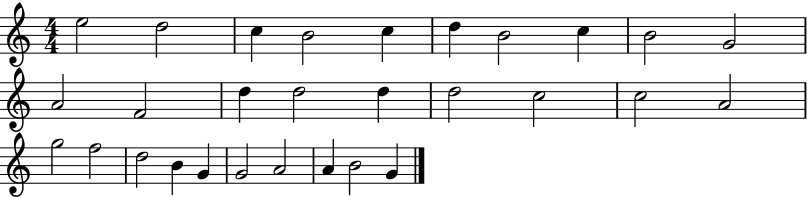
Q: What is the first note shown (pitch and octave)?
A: E5